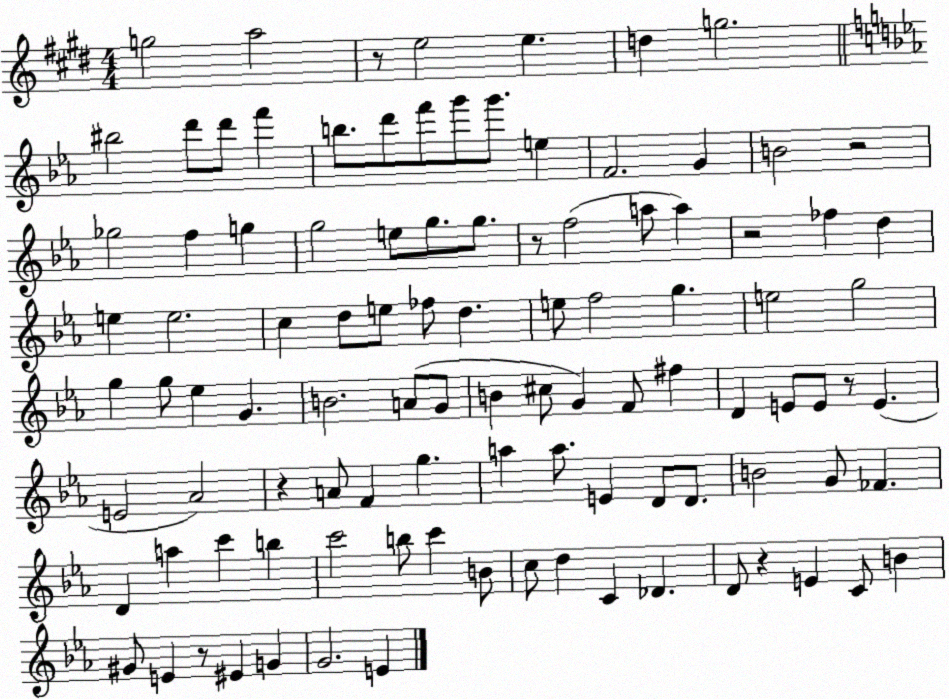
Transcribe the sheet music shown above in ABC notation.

X:1
T:
M:4/4
L:1/8
K:E
=g4 a4 | z e4 e3 | =d2 =g6 ||
K:Eb
^b4 d' d' f'2 | =b3/2 d' f' g' g'3/2 =e2 | F6 G2 | =B4 z4 |
_g4 f2 =g2 | g4 =e g3/2 g3/2 | z (f4 =a =a2) | z4 _f2 d2 |
=e2 =e6 | c2 d =e _f d3 | =e f4 g3 | =e4 g4 |
g2 g e2 G3 | =B6 (=A G | =B2 ^c G2) F ^f2 | D2 =E =E z (=E3 |
=E4 A4) | z2 =A F2 g3 | =a2 =a3/2 =E2 D D3/2 | =B4 G _F3 |
D2 =a2 c'2 =b2 | c'4 =b c'2 =B | c d2 C2 _D3 | D z2 =E2 C =B2 |
^G =E2 z ^E2 =G2 | G6 =E2 |]